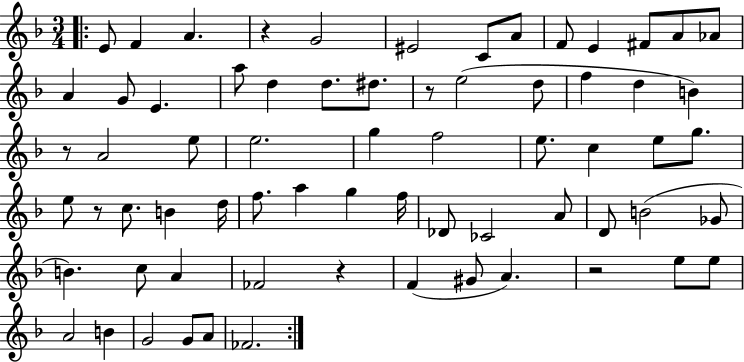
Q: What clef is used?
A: treble